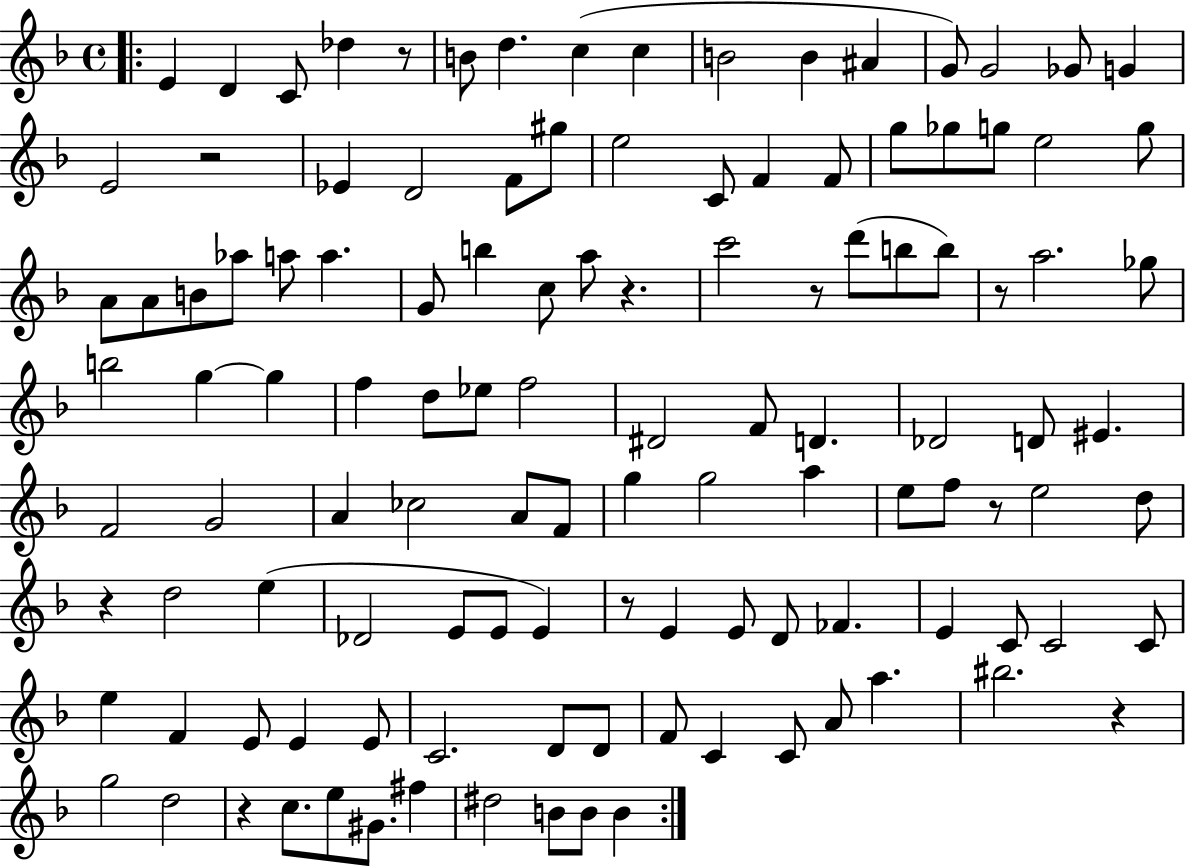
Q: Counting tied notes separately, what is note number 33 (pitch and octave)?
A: Ab5